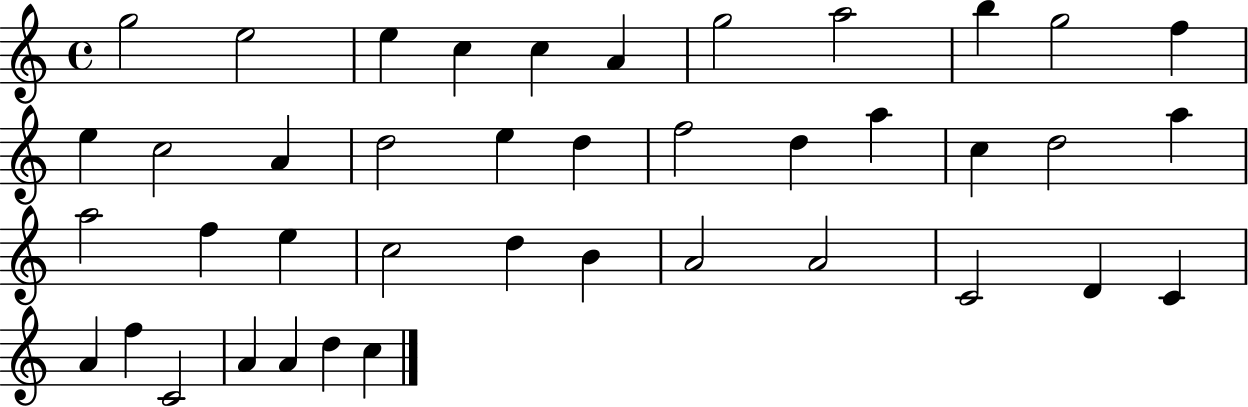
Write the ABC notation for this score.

X:1
T:
M:C
L:1/8
K:C
g4 e4 | e2 c2 c2 A2 | g4 a4 | b2 g4 f2 |
e2 c4 A2 | d4 e2 d2 | f4 d2 a2 | c2 d4 a2 |
a4 f2 e2 | c4 d2 B2 | A4 A4 | C4 D2 C2 |
A2 f2 C4 | A2 A2 d2 c2 |]